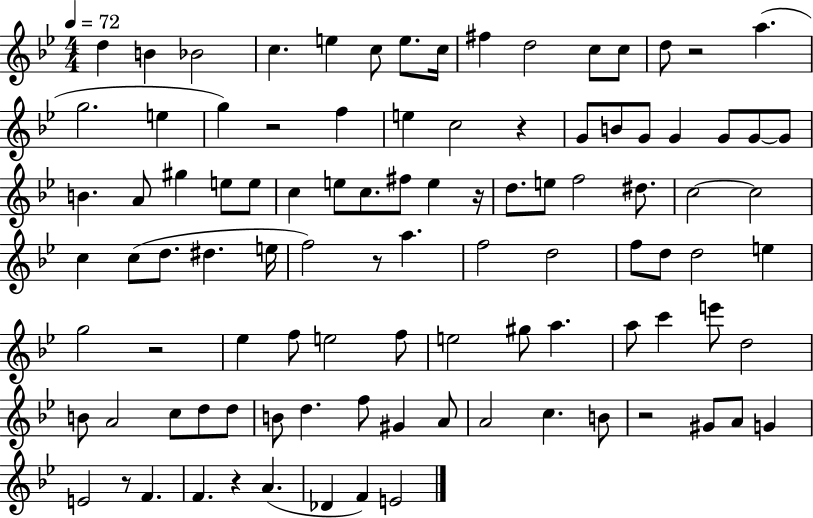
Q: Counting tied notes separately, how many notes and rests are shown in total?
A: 100